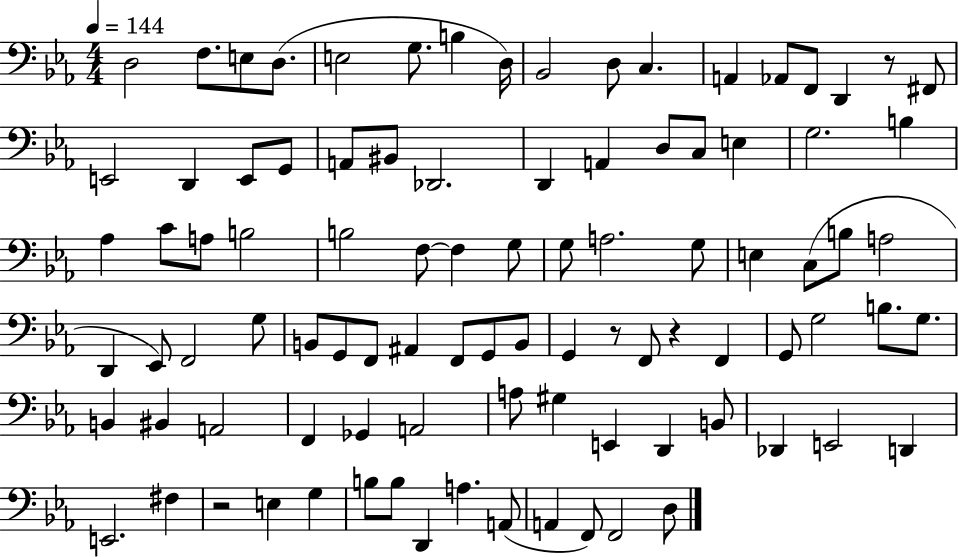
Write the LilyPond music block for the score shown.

{
  \clef bass
  \numericTimeSignature
  \time 4/4
  \key ees \major
  \tempo 4 = 144
  d2 f8. e8 d8.( | e2 g8. b4 d16) | bes,2 d8 c4. | a,4 aes,8 f,8 d,4 r8 fis,8 | \break e,2 d,4 e,8 g,8 | a,8 bis,8 des,2. | d,4 a,4 d8 c8 e4 | g2. b4 | \break aes4 c'8 a8 b2 | b2 f8~ f4 g8 | g8 a2. g8 | e4 c8( b8 a2 | \break d,4 ees,8) f,2 g8 | b,8 g,8 f,8 ais,4 f,8 g,8 b,8 | g,4 r8 f,8 r4 f,4 | g,8 g2 b8. g8. | \break b,4 bis,4 a,2 | f,4 ges,4 a,2 | a8 gis4 e,4 d,4 b,8 | des,4 e,2 d,4 | \break e,2. fis4 | r2 e4 g4 | b8 b8 d,4 a4. a,8( | a,4 f,8) f,2 d8 | \break \bar "|."
}